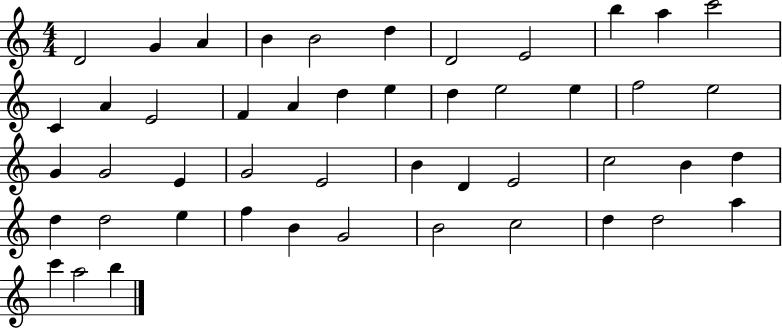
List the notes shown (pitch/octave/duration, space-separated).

D4/h G4/q A4/q B4/q B4/h D5/q D4/h E4/h B5/q A5/q C6/h C4/q A4/q E4/h F4/q A4/q D5/q E5/q D5/q E5/h E5/q F5/h E5/h G4/q G4/h E4/q G4/h E4/h B4/q D4/q E4/h C5/h B4/q D5/q D5/q D5/h E5/q F5/q B4/q G4/h B4/h C5/h D5/q D5/h A5/q C6/q A5/h B5/q